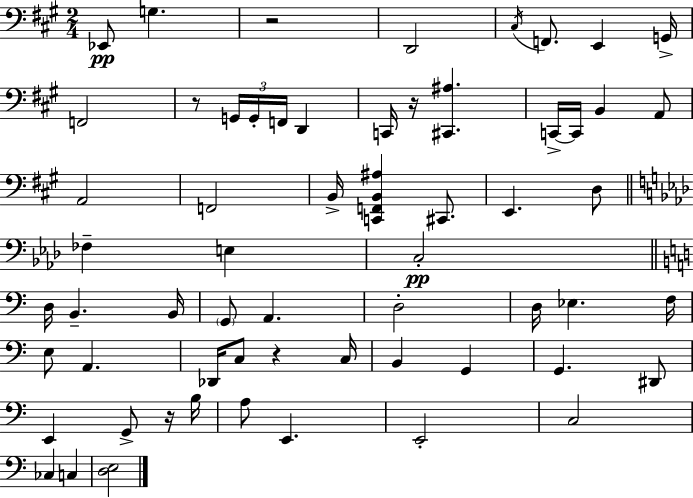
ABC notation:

X:1
T:
M:2/4
L:1/8
K:A clef=bass
!pp!_E,, =G,3 | z4 | D,,4 | {/C,/2} =F,,3/2 E,,2 !accent!=G,,/2 |
=F,,4 | z (3=G,,/2 .=G,,/2 =F,,/2 D,,2 | =C,,/2 z/2 [^C,,^A,]3 | !accent!=C,,/2- =C,,/2 B,,2 A,, |
A,,4 | =F,,4 | !accent!B,,/2 [=C,,=F,,B,,^A,]2 ^C,,3/2 | E,,3 D, ||
K:Ab clef=bass
!tenuto!_F,2 =E,2 | !pp!.C,4 ||
K:Am clef=bass
D,/2 !tenuto!B,,3 B,,/2 | G,, A,,3 | .D,4 | D,/2 _E,3 F,/2 |
E, A,,3 | _D,,/2 C, z2 C,/2 | B,,2 G,,2 | G,,3 ^D,, |
E,,2 !accent!G,, z/2 B,/2 | A, E,,3 | .E,,4 | C,4 |
_C,2 =C,2 | [D,E,]4 |]